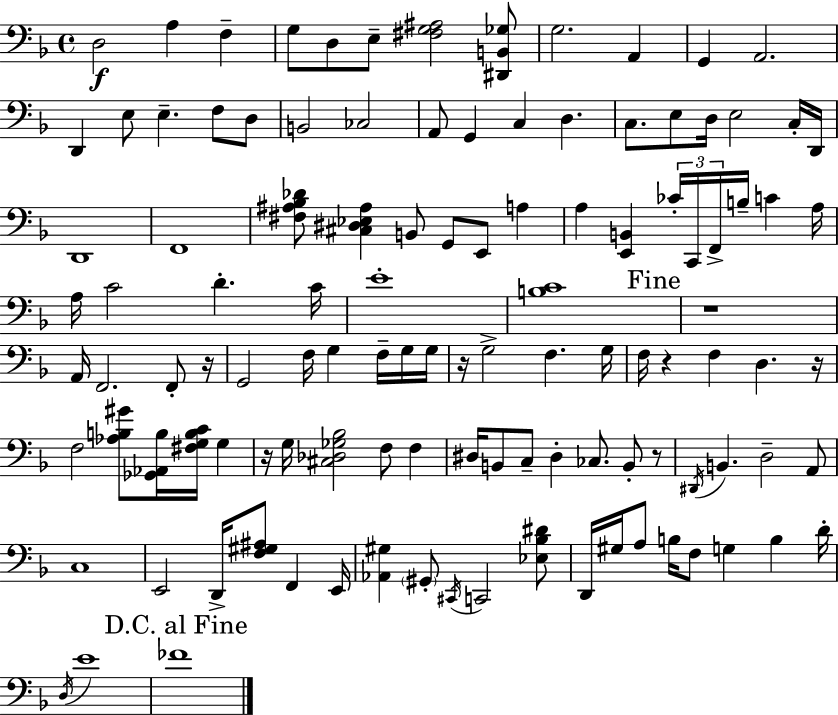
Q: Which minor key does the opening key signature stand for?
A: D minor